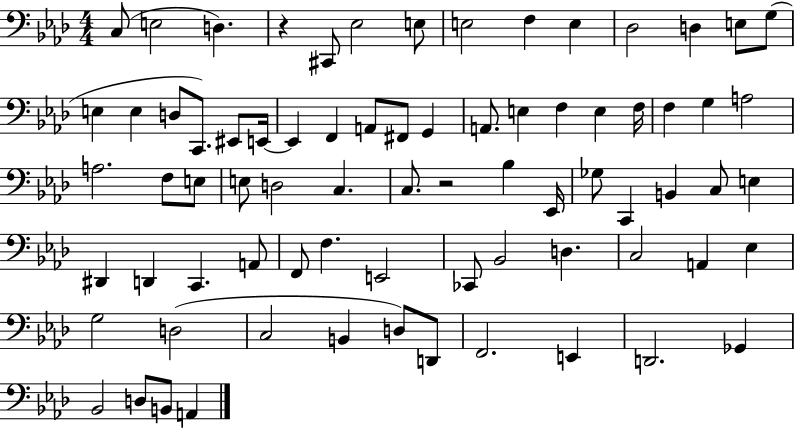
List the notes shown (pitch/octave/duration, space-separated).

C3/e E3/h D3/q. R/q C#2/e Eb3/h E3/e E3/h F3/q E3/q Db3/h D3/q E3/e G3/e E3/q E3/q D3/e C2/e. E#2/e E2/s E2/q F2/q A2/e F#2/e G2/q A2/e. E3/q F3/q E3/q F3/s F3/q G3/q A3/h A3/h. F3/e E3/e E3/e D3/h C3/q. C3/e. R/h Bb3/q Eb2/s Gb3/e C2/q B2/q C3/e E3/q D#2/q D2/q C2/q. A2/e F2/e F3/q. E2/h Cb2/e Bb2/h D3/q. C3/h A2/q Eb3/q G3/h D3/h C3/h B2/q D3/e D2/e F2/h. E2/q D2/h. Gb2/q Bb2/h D3/e B2/e A2/q